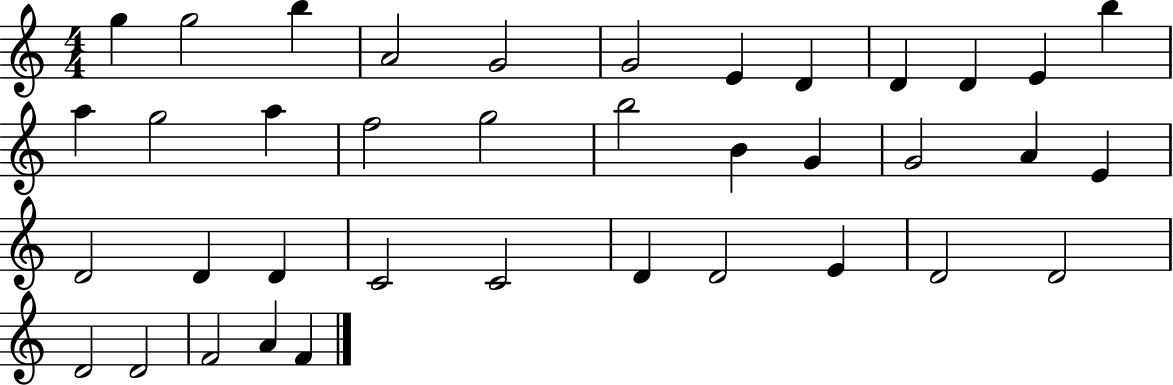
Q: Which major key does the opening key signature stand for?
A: C major